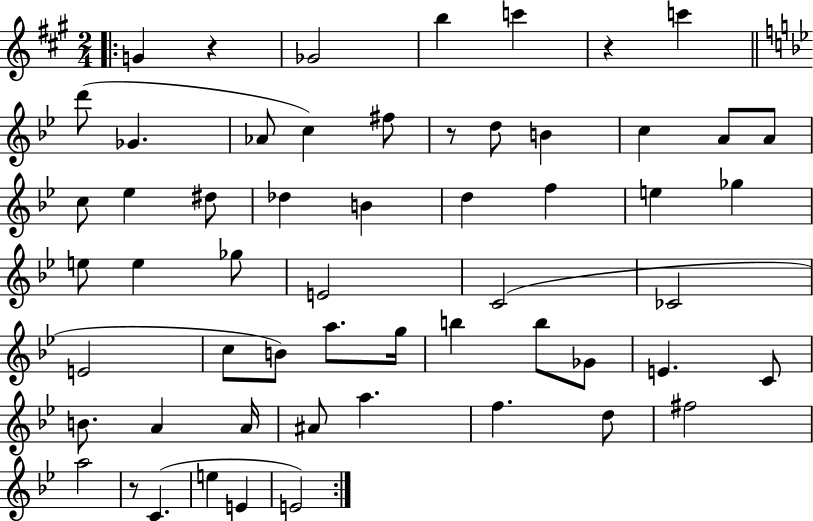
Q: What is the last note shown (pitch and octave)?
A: E4